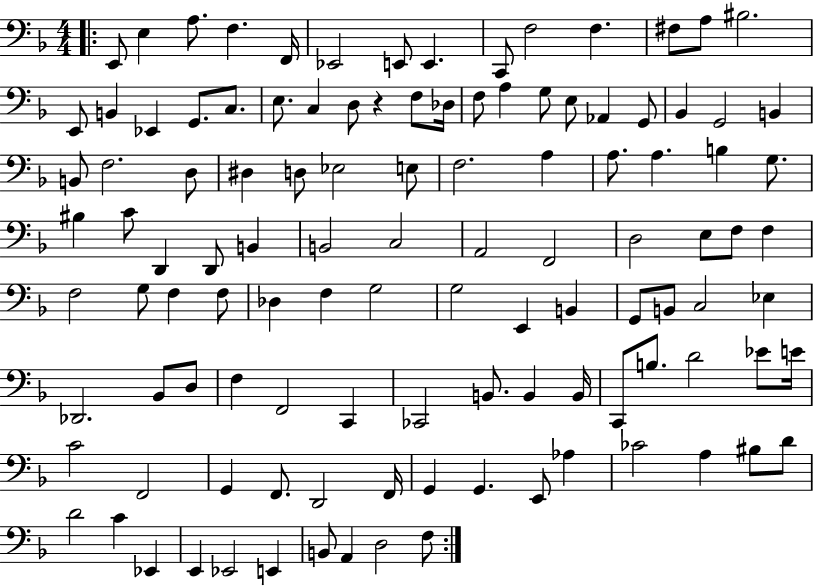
E2/e E3/q A3/e. F3/q. F2/s Eb2/h E2/e E2/q. C2/e F3/h F3/q. F#3/e A3/e B#3/h. E2/e B2/q Eb2/q G2/e. C3/e. E3/e. C3/q D3/e R/q F3/e Db3/s F3/e A3/q G3/e E3/e Ab2/q G2/e Bb2/q G2/h B2/q B2/e F3/h. D3/e D#3/q D3/e Eb3/h E3/e F3/h. A3/q A3/e. A3/q. B3/q G3/e. B#3/q C4/e D2/q D2/e B2/q B2/h C3/h A2/h F2/h D3/h E3/e F3/e F3/q F3/h G3/e F3/q F3/e Db3/q F3/q G3/h G3/h E2/q B2/q G2/e B2/e C3/h Eb3/q Db2/h. Bb2/e D3/e F3/q F2/h C2/q Cb2/h B2/e. B2/q B2/s C2/e B3/e. D4/h Eb4/e E4/s C4/h F2/h G2/q F2/e. D2/h F2/s G2/q G2/q. E2/e Ab3/q Cb4/h A3/q B#3/e D4/e D4/h C4/q Eb2/q E2/q Eb2/h E2/q B2/e A2/q D3/h F3/e